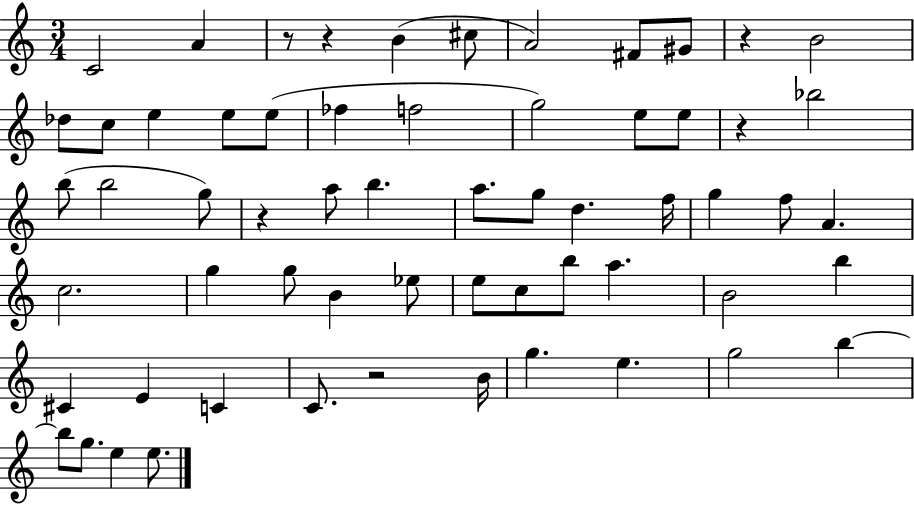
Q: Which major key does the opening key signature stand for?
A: C major